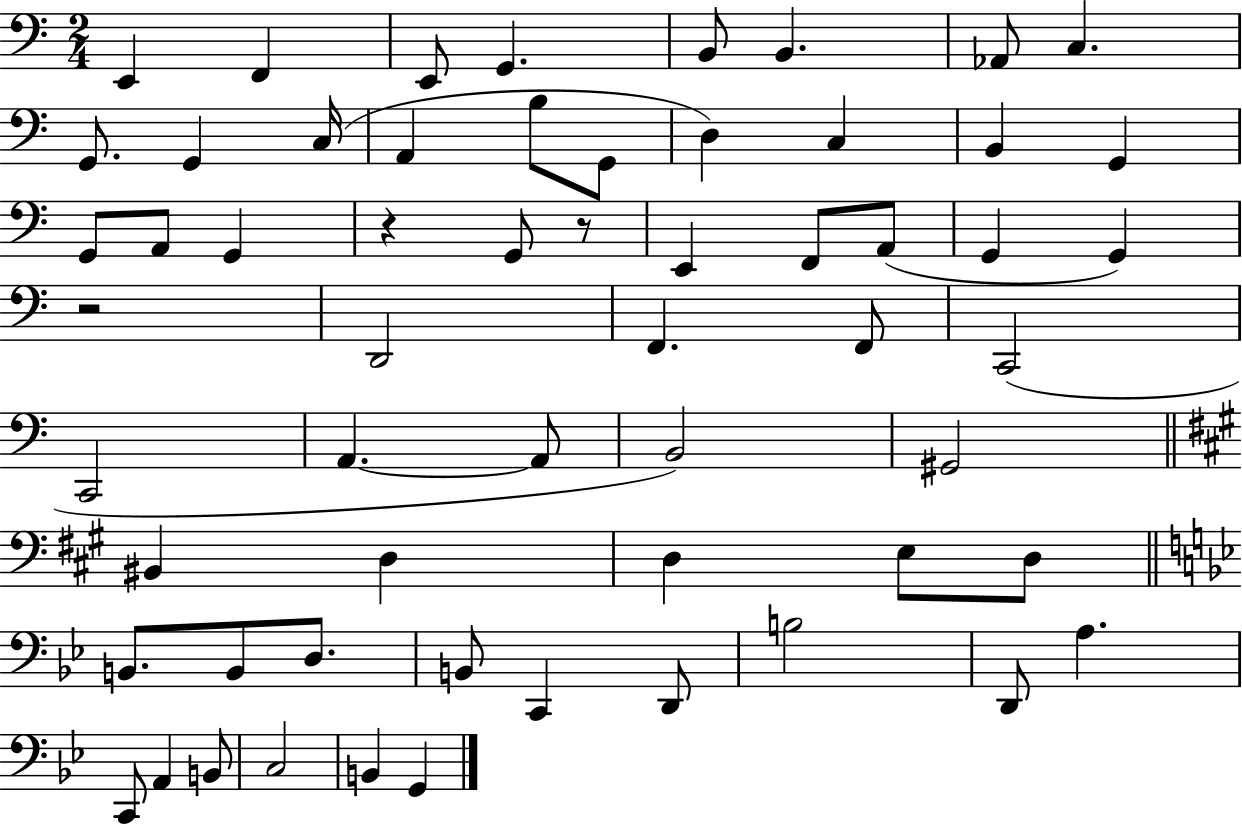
X:1
T:
M:2/4
L:1/8
K:C clef=bass
E,,2 F,,2 | E,, G,,3 | B,, B,,3 | _A,, C,3 |
G,,3/2 G,,2 (C,/2 | A,,2 B, G,, | D,2) C,2 | B,,2 G,,2 |
G,, A,, G,,2 | z2 G,, z | E,,2 F,, (A,, | G,,2 G,,2) |
z4 | D,,4 | F,,3 F,, | (C,,4 |
C,,4 | A,,3- A,, | B,,4) | ^G,,4 ||
K:A clef=bass
^B,,2 D,2 | D,2 E, D, ||
K:Bb clef=bass
=B,,3/2 =B,, D,3/2 | =B,, C,,2 D,, | =B,4 | D,, A,3 |
C,, A,,2 =B,, | C,4 | =B,,2 G,,2 |]